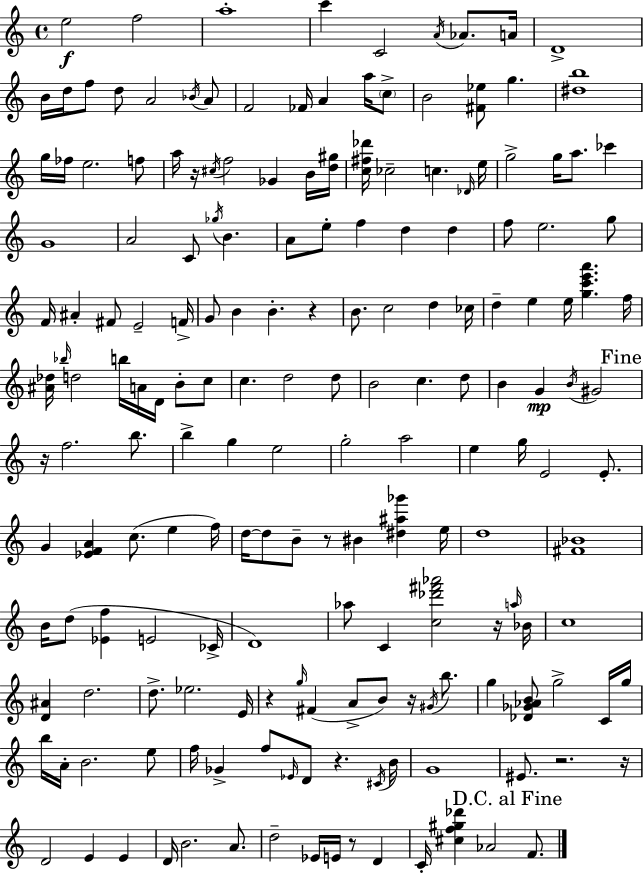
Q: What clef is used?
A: treble